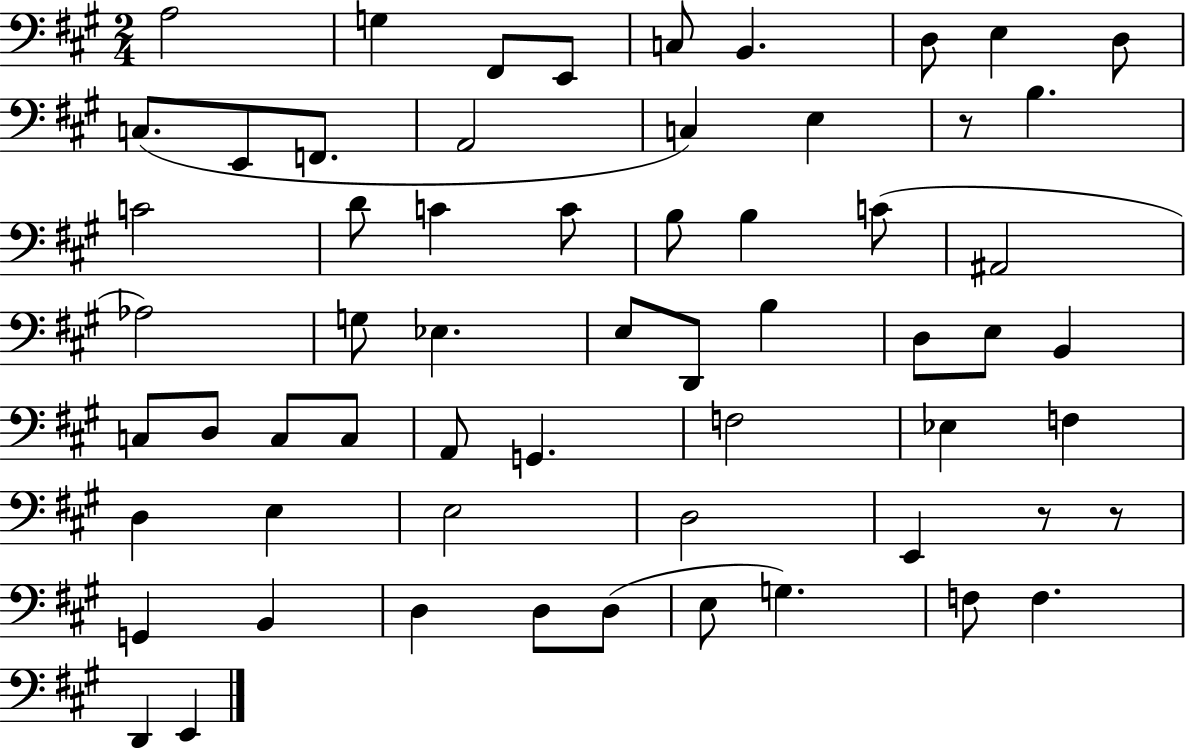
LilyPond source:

{
  \clef bass
  \numericTimeSignature
  \time 2/4
  \key a \major
  a2 | g4 fis,8 e,8 | c8 b,4. | d8 e4 d8 | \break c8.( e,8 f,8. | a,2 | c4) e4 | r8 b4. | \break c'2 | d'8 c'4 c'8 | b8 b4 c'8( | ais,2 | \break aes2) | g8 ees4. | e8 d,8 b4 | d8 e8 b,4 | \break c8 d8 c8 c8 | a,8 g,4. | f2 | ees4 f4 | \break d4 e4 | e2 | d2 | e,4 r8 r8 | \break g,4 b,4 | d4 d8 d8( | e8 g4.) | f8 f4. | \break d,4 e,4 | \bar "|."
}